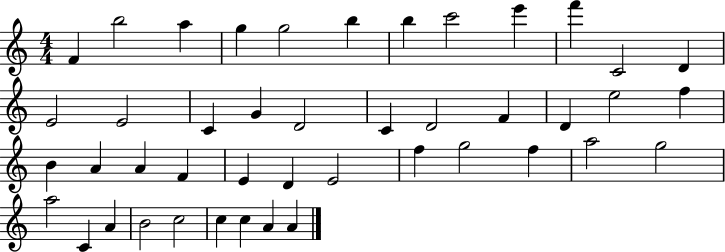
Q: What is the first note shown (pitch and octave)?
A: F4